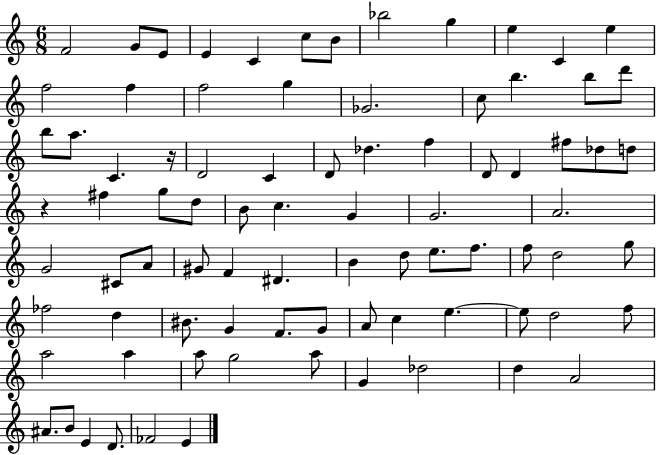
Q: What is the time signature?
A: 6/8